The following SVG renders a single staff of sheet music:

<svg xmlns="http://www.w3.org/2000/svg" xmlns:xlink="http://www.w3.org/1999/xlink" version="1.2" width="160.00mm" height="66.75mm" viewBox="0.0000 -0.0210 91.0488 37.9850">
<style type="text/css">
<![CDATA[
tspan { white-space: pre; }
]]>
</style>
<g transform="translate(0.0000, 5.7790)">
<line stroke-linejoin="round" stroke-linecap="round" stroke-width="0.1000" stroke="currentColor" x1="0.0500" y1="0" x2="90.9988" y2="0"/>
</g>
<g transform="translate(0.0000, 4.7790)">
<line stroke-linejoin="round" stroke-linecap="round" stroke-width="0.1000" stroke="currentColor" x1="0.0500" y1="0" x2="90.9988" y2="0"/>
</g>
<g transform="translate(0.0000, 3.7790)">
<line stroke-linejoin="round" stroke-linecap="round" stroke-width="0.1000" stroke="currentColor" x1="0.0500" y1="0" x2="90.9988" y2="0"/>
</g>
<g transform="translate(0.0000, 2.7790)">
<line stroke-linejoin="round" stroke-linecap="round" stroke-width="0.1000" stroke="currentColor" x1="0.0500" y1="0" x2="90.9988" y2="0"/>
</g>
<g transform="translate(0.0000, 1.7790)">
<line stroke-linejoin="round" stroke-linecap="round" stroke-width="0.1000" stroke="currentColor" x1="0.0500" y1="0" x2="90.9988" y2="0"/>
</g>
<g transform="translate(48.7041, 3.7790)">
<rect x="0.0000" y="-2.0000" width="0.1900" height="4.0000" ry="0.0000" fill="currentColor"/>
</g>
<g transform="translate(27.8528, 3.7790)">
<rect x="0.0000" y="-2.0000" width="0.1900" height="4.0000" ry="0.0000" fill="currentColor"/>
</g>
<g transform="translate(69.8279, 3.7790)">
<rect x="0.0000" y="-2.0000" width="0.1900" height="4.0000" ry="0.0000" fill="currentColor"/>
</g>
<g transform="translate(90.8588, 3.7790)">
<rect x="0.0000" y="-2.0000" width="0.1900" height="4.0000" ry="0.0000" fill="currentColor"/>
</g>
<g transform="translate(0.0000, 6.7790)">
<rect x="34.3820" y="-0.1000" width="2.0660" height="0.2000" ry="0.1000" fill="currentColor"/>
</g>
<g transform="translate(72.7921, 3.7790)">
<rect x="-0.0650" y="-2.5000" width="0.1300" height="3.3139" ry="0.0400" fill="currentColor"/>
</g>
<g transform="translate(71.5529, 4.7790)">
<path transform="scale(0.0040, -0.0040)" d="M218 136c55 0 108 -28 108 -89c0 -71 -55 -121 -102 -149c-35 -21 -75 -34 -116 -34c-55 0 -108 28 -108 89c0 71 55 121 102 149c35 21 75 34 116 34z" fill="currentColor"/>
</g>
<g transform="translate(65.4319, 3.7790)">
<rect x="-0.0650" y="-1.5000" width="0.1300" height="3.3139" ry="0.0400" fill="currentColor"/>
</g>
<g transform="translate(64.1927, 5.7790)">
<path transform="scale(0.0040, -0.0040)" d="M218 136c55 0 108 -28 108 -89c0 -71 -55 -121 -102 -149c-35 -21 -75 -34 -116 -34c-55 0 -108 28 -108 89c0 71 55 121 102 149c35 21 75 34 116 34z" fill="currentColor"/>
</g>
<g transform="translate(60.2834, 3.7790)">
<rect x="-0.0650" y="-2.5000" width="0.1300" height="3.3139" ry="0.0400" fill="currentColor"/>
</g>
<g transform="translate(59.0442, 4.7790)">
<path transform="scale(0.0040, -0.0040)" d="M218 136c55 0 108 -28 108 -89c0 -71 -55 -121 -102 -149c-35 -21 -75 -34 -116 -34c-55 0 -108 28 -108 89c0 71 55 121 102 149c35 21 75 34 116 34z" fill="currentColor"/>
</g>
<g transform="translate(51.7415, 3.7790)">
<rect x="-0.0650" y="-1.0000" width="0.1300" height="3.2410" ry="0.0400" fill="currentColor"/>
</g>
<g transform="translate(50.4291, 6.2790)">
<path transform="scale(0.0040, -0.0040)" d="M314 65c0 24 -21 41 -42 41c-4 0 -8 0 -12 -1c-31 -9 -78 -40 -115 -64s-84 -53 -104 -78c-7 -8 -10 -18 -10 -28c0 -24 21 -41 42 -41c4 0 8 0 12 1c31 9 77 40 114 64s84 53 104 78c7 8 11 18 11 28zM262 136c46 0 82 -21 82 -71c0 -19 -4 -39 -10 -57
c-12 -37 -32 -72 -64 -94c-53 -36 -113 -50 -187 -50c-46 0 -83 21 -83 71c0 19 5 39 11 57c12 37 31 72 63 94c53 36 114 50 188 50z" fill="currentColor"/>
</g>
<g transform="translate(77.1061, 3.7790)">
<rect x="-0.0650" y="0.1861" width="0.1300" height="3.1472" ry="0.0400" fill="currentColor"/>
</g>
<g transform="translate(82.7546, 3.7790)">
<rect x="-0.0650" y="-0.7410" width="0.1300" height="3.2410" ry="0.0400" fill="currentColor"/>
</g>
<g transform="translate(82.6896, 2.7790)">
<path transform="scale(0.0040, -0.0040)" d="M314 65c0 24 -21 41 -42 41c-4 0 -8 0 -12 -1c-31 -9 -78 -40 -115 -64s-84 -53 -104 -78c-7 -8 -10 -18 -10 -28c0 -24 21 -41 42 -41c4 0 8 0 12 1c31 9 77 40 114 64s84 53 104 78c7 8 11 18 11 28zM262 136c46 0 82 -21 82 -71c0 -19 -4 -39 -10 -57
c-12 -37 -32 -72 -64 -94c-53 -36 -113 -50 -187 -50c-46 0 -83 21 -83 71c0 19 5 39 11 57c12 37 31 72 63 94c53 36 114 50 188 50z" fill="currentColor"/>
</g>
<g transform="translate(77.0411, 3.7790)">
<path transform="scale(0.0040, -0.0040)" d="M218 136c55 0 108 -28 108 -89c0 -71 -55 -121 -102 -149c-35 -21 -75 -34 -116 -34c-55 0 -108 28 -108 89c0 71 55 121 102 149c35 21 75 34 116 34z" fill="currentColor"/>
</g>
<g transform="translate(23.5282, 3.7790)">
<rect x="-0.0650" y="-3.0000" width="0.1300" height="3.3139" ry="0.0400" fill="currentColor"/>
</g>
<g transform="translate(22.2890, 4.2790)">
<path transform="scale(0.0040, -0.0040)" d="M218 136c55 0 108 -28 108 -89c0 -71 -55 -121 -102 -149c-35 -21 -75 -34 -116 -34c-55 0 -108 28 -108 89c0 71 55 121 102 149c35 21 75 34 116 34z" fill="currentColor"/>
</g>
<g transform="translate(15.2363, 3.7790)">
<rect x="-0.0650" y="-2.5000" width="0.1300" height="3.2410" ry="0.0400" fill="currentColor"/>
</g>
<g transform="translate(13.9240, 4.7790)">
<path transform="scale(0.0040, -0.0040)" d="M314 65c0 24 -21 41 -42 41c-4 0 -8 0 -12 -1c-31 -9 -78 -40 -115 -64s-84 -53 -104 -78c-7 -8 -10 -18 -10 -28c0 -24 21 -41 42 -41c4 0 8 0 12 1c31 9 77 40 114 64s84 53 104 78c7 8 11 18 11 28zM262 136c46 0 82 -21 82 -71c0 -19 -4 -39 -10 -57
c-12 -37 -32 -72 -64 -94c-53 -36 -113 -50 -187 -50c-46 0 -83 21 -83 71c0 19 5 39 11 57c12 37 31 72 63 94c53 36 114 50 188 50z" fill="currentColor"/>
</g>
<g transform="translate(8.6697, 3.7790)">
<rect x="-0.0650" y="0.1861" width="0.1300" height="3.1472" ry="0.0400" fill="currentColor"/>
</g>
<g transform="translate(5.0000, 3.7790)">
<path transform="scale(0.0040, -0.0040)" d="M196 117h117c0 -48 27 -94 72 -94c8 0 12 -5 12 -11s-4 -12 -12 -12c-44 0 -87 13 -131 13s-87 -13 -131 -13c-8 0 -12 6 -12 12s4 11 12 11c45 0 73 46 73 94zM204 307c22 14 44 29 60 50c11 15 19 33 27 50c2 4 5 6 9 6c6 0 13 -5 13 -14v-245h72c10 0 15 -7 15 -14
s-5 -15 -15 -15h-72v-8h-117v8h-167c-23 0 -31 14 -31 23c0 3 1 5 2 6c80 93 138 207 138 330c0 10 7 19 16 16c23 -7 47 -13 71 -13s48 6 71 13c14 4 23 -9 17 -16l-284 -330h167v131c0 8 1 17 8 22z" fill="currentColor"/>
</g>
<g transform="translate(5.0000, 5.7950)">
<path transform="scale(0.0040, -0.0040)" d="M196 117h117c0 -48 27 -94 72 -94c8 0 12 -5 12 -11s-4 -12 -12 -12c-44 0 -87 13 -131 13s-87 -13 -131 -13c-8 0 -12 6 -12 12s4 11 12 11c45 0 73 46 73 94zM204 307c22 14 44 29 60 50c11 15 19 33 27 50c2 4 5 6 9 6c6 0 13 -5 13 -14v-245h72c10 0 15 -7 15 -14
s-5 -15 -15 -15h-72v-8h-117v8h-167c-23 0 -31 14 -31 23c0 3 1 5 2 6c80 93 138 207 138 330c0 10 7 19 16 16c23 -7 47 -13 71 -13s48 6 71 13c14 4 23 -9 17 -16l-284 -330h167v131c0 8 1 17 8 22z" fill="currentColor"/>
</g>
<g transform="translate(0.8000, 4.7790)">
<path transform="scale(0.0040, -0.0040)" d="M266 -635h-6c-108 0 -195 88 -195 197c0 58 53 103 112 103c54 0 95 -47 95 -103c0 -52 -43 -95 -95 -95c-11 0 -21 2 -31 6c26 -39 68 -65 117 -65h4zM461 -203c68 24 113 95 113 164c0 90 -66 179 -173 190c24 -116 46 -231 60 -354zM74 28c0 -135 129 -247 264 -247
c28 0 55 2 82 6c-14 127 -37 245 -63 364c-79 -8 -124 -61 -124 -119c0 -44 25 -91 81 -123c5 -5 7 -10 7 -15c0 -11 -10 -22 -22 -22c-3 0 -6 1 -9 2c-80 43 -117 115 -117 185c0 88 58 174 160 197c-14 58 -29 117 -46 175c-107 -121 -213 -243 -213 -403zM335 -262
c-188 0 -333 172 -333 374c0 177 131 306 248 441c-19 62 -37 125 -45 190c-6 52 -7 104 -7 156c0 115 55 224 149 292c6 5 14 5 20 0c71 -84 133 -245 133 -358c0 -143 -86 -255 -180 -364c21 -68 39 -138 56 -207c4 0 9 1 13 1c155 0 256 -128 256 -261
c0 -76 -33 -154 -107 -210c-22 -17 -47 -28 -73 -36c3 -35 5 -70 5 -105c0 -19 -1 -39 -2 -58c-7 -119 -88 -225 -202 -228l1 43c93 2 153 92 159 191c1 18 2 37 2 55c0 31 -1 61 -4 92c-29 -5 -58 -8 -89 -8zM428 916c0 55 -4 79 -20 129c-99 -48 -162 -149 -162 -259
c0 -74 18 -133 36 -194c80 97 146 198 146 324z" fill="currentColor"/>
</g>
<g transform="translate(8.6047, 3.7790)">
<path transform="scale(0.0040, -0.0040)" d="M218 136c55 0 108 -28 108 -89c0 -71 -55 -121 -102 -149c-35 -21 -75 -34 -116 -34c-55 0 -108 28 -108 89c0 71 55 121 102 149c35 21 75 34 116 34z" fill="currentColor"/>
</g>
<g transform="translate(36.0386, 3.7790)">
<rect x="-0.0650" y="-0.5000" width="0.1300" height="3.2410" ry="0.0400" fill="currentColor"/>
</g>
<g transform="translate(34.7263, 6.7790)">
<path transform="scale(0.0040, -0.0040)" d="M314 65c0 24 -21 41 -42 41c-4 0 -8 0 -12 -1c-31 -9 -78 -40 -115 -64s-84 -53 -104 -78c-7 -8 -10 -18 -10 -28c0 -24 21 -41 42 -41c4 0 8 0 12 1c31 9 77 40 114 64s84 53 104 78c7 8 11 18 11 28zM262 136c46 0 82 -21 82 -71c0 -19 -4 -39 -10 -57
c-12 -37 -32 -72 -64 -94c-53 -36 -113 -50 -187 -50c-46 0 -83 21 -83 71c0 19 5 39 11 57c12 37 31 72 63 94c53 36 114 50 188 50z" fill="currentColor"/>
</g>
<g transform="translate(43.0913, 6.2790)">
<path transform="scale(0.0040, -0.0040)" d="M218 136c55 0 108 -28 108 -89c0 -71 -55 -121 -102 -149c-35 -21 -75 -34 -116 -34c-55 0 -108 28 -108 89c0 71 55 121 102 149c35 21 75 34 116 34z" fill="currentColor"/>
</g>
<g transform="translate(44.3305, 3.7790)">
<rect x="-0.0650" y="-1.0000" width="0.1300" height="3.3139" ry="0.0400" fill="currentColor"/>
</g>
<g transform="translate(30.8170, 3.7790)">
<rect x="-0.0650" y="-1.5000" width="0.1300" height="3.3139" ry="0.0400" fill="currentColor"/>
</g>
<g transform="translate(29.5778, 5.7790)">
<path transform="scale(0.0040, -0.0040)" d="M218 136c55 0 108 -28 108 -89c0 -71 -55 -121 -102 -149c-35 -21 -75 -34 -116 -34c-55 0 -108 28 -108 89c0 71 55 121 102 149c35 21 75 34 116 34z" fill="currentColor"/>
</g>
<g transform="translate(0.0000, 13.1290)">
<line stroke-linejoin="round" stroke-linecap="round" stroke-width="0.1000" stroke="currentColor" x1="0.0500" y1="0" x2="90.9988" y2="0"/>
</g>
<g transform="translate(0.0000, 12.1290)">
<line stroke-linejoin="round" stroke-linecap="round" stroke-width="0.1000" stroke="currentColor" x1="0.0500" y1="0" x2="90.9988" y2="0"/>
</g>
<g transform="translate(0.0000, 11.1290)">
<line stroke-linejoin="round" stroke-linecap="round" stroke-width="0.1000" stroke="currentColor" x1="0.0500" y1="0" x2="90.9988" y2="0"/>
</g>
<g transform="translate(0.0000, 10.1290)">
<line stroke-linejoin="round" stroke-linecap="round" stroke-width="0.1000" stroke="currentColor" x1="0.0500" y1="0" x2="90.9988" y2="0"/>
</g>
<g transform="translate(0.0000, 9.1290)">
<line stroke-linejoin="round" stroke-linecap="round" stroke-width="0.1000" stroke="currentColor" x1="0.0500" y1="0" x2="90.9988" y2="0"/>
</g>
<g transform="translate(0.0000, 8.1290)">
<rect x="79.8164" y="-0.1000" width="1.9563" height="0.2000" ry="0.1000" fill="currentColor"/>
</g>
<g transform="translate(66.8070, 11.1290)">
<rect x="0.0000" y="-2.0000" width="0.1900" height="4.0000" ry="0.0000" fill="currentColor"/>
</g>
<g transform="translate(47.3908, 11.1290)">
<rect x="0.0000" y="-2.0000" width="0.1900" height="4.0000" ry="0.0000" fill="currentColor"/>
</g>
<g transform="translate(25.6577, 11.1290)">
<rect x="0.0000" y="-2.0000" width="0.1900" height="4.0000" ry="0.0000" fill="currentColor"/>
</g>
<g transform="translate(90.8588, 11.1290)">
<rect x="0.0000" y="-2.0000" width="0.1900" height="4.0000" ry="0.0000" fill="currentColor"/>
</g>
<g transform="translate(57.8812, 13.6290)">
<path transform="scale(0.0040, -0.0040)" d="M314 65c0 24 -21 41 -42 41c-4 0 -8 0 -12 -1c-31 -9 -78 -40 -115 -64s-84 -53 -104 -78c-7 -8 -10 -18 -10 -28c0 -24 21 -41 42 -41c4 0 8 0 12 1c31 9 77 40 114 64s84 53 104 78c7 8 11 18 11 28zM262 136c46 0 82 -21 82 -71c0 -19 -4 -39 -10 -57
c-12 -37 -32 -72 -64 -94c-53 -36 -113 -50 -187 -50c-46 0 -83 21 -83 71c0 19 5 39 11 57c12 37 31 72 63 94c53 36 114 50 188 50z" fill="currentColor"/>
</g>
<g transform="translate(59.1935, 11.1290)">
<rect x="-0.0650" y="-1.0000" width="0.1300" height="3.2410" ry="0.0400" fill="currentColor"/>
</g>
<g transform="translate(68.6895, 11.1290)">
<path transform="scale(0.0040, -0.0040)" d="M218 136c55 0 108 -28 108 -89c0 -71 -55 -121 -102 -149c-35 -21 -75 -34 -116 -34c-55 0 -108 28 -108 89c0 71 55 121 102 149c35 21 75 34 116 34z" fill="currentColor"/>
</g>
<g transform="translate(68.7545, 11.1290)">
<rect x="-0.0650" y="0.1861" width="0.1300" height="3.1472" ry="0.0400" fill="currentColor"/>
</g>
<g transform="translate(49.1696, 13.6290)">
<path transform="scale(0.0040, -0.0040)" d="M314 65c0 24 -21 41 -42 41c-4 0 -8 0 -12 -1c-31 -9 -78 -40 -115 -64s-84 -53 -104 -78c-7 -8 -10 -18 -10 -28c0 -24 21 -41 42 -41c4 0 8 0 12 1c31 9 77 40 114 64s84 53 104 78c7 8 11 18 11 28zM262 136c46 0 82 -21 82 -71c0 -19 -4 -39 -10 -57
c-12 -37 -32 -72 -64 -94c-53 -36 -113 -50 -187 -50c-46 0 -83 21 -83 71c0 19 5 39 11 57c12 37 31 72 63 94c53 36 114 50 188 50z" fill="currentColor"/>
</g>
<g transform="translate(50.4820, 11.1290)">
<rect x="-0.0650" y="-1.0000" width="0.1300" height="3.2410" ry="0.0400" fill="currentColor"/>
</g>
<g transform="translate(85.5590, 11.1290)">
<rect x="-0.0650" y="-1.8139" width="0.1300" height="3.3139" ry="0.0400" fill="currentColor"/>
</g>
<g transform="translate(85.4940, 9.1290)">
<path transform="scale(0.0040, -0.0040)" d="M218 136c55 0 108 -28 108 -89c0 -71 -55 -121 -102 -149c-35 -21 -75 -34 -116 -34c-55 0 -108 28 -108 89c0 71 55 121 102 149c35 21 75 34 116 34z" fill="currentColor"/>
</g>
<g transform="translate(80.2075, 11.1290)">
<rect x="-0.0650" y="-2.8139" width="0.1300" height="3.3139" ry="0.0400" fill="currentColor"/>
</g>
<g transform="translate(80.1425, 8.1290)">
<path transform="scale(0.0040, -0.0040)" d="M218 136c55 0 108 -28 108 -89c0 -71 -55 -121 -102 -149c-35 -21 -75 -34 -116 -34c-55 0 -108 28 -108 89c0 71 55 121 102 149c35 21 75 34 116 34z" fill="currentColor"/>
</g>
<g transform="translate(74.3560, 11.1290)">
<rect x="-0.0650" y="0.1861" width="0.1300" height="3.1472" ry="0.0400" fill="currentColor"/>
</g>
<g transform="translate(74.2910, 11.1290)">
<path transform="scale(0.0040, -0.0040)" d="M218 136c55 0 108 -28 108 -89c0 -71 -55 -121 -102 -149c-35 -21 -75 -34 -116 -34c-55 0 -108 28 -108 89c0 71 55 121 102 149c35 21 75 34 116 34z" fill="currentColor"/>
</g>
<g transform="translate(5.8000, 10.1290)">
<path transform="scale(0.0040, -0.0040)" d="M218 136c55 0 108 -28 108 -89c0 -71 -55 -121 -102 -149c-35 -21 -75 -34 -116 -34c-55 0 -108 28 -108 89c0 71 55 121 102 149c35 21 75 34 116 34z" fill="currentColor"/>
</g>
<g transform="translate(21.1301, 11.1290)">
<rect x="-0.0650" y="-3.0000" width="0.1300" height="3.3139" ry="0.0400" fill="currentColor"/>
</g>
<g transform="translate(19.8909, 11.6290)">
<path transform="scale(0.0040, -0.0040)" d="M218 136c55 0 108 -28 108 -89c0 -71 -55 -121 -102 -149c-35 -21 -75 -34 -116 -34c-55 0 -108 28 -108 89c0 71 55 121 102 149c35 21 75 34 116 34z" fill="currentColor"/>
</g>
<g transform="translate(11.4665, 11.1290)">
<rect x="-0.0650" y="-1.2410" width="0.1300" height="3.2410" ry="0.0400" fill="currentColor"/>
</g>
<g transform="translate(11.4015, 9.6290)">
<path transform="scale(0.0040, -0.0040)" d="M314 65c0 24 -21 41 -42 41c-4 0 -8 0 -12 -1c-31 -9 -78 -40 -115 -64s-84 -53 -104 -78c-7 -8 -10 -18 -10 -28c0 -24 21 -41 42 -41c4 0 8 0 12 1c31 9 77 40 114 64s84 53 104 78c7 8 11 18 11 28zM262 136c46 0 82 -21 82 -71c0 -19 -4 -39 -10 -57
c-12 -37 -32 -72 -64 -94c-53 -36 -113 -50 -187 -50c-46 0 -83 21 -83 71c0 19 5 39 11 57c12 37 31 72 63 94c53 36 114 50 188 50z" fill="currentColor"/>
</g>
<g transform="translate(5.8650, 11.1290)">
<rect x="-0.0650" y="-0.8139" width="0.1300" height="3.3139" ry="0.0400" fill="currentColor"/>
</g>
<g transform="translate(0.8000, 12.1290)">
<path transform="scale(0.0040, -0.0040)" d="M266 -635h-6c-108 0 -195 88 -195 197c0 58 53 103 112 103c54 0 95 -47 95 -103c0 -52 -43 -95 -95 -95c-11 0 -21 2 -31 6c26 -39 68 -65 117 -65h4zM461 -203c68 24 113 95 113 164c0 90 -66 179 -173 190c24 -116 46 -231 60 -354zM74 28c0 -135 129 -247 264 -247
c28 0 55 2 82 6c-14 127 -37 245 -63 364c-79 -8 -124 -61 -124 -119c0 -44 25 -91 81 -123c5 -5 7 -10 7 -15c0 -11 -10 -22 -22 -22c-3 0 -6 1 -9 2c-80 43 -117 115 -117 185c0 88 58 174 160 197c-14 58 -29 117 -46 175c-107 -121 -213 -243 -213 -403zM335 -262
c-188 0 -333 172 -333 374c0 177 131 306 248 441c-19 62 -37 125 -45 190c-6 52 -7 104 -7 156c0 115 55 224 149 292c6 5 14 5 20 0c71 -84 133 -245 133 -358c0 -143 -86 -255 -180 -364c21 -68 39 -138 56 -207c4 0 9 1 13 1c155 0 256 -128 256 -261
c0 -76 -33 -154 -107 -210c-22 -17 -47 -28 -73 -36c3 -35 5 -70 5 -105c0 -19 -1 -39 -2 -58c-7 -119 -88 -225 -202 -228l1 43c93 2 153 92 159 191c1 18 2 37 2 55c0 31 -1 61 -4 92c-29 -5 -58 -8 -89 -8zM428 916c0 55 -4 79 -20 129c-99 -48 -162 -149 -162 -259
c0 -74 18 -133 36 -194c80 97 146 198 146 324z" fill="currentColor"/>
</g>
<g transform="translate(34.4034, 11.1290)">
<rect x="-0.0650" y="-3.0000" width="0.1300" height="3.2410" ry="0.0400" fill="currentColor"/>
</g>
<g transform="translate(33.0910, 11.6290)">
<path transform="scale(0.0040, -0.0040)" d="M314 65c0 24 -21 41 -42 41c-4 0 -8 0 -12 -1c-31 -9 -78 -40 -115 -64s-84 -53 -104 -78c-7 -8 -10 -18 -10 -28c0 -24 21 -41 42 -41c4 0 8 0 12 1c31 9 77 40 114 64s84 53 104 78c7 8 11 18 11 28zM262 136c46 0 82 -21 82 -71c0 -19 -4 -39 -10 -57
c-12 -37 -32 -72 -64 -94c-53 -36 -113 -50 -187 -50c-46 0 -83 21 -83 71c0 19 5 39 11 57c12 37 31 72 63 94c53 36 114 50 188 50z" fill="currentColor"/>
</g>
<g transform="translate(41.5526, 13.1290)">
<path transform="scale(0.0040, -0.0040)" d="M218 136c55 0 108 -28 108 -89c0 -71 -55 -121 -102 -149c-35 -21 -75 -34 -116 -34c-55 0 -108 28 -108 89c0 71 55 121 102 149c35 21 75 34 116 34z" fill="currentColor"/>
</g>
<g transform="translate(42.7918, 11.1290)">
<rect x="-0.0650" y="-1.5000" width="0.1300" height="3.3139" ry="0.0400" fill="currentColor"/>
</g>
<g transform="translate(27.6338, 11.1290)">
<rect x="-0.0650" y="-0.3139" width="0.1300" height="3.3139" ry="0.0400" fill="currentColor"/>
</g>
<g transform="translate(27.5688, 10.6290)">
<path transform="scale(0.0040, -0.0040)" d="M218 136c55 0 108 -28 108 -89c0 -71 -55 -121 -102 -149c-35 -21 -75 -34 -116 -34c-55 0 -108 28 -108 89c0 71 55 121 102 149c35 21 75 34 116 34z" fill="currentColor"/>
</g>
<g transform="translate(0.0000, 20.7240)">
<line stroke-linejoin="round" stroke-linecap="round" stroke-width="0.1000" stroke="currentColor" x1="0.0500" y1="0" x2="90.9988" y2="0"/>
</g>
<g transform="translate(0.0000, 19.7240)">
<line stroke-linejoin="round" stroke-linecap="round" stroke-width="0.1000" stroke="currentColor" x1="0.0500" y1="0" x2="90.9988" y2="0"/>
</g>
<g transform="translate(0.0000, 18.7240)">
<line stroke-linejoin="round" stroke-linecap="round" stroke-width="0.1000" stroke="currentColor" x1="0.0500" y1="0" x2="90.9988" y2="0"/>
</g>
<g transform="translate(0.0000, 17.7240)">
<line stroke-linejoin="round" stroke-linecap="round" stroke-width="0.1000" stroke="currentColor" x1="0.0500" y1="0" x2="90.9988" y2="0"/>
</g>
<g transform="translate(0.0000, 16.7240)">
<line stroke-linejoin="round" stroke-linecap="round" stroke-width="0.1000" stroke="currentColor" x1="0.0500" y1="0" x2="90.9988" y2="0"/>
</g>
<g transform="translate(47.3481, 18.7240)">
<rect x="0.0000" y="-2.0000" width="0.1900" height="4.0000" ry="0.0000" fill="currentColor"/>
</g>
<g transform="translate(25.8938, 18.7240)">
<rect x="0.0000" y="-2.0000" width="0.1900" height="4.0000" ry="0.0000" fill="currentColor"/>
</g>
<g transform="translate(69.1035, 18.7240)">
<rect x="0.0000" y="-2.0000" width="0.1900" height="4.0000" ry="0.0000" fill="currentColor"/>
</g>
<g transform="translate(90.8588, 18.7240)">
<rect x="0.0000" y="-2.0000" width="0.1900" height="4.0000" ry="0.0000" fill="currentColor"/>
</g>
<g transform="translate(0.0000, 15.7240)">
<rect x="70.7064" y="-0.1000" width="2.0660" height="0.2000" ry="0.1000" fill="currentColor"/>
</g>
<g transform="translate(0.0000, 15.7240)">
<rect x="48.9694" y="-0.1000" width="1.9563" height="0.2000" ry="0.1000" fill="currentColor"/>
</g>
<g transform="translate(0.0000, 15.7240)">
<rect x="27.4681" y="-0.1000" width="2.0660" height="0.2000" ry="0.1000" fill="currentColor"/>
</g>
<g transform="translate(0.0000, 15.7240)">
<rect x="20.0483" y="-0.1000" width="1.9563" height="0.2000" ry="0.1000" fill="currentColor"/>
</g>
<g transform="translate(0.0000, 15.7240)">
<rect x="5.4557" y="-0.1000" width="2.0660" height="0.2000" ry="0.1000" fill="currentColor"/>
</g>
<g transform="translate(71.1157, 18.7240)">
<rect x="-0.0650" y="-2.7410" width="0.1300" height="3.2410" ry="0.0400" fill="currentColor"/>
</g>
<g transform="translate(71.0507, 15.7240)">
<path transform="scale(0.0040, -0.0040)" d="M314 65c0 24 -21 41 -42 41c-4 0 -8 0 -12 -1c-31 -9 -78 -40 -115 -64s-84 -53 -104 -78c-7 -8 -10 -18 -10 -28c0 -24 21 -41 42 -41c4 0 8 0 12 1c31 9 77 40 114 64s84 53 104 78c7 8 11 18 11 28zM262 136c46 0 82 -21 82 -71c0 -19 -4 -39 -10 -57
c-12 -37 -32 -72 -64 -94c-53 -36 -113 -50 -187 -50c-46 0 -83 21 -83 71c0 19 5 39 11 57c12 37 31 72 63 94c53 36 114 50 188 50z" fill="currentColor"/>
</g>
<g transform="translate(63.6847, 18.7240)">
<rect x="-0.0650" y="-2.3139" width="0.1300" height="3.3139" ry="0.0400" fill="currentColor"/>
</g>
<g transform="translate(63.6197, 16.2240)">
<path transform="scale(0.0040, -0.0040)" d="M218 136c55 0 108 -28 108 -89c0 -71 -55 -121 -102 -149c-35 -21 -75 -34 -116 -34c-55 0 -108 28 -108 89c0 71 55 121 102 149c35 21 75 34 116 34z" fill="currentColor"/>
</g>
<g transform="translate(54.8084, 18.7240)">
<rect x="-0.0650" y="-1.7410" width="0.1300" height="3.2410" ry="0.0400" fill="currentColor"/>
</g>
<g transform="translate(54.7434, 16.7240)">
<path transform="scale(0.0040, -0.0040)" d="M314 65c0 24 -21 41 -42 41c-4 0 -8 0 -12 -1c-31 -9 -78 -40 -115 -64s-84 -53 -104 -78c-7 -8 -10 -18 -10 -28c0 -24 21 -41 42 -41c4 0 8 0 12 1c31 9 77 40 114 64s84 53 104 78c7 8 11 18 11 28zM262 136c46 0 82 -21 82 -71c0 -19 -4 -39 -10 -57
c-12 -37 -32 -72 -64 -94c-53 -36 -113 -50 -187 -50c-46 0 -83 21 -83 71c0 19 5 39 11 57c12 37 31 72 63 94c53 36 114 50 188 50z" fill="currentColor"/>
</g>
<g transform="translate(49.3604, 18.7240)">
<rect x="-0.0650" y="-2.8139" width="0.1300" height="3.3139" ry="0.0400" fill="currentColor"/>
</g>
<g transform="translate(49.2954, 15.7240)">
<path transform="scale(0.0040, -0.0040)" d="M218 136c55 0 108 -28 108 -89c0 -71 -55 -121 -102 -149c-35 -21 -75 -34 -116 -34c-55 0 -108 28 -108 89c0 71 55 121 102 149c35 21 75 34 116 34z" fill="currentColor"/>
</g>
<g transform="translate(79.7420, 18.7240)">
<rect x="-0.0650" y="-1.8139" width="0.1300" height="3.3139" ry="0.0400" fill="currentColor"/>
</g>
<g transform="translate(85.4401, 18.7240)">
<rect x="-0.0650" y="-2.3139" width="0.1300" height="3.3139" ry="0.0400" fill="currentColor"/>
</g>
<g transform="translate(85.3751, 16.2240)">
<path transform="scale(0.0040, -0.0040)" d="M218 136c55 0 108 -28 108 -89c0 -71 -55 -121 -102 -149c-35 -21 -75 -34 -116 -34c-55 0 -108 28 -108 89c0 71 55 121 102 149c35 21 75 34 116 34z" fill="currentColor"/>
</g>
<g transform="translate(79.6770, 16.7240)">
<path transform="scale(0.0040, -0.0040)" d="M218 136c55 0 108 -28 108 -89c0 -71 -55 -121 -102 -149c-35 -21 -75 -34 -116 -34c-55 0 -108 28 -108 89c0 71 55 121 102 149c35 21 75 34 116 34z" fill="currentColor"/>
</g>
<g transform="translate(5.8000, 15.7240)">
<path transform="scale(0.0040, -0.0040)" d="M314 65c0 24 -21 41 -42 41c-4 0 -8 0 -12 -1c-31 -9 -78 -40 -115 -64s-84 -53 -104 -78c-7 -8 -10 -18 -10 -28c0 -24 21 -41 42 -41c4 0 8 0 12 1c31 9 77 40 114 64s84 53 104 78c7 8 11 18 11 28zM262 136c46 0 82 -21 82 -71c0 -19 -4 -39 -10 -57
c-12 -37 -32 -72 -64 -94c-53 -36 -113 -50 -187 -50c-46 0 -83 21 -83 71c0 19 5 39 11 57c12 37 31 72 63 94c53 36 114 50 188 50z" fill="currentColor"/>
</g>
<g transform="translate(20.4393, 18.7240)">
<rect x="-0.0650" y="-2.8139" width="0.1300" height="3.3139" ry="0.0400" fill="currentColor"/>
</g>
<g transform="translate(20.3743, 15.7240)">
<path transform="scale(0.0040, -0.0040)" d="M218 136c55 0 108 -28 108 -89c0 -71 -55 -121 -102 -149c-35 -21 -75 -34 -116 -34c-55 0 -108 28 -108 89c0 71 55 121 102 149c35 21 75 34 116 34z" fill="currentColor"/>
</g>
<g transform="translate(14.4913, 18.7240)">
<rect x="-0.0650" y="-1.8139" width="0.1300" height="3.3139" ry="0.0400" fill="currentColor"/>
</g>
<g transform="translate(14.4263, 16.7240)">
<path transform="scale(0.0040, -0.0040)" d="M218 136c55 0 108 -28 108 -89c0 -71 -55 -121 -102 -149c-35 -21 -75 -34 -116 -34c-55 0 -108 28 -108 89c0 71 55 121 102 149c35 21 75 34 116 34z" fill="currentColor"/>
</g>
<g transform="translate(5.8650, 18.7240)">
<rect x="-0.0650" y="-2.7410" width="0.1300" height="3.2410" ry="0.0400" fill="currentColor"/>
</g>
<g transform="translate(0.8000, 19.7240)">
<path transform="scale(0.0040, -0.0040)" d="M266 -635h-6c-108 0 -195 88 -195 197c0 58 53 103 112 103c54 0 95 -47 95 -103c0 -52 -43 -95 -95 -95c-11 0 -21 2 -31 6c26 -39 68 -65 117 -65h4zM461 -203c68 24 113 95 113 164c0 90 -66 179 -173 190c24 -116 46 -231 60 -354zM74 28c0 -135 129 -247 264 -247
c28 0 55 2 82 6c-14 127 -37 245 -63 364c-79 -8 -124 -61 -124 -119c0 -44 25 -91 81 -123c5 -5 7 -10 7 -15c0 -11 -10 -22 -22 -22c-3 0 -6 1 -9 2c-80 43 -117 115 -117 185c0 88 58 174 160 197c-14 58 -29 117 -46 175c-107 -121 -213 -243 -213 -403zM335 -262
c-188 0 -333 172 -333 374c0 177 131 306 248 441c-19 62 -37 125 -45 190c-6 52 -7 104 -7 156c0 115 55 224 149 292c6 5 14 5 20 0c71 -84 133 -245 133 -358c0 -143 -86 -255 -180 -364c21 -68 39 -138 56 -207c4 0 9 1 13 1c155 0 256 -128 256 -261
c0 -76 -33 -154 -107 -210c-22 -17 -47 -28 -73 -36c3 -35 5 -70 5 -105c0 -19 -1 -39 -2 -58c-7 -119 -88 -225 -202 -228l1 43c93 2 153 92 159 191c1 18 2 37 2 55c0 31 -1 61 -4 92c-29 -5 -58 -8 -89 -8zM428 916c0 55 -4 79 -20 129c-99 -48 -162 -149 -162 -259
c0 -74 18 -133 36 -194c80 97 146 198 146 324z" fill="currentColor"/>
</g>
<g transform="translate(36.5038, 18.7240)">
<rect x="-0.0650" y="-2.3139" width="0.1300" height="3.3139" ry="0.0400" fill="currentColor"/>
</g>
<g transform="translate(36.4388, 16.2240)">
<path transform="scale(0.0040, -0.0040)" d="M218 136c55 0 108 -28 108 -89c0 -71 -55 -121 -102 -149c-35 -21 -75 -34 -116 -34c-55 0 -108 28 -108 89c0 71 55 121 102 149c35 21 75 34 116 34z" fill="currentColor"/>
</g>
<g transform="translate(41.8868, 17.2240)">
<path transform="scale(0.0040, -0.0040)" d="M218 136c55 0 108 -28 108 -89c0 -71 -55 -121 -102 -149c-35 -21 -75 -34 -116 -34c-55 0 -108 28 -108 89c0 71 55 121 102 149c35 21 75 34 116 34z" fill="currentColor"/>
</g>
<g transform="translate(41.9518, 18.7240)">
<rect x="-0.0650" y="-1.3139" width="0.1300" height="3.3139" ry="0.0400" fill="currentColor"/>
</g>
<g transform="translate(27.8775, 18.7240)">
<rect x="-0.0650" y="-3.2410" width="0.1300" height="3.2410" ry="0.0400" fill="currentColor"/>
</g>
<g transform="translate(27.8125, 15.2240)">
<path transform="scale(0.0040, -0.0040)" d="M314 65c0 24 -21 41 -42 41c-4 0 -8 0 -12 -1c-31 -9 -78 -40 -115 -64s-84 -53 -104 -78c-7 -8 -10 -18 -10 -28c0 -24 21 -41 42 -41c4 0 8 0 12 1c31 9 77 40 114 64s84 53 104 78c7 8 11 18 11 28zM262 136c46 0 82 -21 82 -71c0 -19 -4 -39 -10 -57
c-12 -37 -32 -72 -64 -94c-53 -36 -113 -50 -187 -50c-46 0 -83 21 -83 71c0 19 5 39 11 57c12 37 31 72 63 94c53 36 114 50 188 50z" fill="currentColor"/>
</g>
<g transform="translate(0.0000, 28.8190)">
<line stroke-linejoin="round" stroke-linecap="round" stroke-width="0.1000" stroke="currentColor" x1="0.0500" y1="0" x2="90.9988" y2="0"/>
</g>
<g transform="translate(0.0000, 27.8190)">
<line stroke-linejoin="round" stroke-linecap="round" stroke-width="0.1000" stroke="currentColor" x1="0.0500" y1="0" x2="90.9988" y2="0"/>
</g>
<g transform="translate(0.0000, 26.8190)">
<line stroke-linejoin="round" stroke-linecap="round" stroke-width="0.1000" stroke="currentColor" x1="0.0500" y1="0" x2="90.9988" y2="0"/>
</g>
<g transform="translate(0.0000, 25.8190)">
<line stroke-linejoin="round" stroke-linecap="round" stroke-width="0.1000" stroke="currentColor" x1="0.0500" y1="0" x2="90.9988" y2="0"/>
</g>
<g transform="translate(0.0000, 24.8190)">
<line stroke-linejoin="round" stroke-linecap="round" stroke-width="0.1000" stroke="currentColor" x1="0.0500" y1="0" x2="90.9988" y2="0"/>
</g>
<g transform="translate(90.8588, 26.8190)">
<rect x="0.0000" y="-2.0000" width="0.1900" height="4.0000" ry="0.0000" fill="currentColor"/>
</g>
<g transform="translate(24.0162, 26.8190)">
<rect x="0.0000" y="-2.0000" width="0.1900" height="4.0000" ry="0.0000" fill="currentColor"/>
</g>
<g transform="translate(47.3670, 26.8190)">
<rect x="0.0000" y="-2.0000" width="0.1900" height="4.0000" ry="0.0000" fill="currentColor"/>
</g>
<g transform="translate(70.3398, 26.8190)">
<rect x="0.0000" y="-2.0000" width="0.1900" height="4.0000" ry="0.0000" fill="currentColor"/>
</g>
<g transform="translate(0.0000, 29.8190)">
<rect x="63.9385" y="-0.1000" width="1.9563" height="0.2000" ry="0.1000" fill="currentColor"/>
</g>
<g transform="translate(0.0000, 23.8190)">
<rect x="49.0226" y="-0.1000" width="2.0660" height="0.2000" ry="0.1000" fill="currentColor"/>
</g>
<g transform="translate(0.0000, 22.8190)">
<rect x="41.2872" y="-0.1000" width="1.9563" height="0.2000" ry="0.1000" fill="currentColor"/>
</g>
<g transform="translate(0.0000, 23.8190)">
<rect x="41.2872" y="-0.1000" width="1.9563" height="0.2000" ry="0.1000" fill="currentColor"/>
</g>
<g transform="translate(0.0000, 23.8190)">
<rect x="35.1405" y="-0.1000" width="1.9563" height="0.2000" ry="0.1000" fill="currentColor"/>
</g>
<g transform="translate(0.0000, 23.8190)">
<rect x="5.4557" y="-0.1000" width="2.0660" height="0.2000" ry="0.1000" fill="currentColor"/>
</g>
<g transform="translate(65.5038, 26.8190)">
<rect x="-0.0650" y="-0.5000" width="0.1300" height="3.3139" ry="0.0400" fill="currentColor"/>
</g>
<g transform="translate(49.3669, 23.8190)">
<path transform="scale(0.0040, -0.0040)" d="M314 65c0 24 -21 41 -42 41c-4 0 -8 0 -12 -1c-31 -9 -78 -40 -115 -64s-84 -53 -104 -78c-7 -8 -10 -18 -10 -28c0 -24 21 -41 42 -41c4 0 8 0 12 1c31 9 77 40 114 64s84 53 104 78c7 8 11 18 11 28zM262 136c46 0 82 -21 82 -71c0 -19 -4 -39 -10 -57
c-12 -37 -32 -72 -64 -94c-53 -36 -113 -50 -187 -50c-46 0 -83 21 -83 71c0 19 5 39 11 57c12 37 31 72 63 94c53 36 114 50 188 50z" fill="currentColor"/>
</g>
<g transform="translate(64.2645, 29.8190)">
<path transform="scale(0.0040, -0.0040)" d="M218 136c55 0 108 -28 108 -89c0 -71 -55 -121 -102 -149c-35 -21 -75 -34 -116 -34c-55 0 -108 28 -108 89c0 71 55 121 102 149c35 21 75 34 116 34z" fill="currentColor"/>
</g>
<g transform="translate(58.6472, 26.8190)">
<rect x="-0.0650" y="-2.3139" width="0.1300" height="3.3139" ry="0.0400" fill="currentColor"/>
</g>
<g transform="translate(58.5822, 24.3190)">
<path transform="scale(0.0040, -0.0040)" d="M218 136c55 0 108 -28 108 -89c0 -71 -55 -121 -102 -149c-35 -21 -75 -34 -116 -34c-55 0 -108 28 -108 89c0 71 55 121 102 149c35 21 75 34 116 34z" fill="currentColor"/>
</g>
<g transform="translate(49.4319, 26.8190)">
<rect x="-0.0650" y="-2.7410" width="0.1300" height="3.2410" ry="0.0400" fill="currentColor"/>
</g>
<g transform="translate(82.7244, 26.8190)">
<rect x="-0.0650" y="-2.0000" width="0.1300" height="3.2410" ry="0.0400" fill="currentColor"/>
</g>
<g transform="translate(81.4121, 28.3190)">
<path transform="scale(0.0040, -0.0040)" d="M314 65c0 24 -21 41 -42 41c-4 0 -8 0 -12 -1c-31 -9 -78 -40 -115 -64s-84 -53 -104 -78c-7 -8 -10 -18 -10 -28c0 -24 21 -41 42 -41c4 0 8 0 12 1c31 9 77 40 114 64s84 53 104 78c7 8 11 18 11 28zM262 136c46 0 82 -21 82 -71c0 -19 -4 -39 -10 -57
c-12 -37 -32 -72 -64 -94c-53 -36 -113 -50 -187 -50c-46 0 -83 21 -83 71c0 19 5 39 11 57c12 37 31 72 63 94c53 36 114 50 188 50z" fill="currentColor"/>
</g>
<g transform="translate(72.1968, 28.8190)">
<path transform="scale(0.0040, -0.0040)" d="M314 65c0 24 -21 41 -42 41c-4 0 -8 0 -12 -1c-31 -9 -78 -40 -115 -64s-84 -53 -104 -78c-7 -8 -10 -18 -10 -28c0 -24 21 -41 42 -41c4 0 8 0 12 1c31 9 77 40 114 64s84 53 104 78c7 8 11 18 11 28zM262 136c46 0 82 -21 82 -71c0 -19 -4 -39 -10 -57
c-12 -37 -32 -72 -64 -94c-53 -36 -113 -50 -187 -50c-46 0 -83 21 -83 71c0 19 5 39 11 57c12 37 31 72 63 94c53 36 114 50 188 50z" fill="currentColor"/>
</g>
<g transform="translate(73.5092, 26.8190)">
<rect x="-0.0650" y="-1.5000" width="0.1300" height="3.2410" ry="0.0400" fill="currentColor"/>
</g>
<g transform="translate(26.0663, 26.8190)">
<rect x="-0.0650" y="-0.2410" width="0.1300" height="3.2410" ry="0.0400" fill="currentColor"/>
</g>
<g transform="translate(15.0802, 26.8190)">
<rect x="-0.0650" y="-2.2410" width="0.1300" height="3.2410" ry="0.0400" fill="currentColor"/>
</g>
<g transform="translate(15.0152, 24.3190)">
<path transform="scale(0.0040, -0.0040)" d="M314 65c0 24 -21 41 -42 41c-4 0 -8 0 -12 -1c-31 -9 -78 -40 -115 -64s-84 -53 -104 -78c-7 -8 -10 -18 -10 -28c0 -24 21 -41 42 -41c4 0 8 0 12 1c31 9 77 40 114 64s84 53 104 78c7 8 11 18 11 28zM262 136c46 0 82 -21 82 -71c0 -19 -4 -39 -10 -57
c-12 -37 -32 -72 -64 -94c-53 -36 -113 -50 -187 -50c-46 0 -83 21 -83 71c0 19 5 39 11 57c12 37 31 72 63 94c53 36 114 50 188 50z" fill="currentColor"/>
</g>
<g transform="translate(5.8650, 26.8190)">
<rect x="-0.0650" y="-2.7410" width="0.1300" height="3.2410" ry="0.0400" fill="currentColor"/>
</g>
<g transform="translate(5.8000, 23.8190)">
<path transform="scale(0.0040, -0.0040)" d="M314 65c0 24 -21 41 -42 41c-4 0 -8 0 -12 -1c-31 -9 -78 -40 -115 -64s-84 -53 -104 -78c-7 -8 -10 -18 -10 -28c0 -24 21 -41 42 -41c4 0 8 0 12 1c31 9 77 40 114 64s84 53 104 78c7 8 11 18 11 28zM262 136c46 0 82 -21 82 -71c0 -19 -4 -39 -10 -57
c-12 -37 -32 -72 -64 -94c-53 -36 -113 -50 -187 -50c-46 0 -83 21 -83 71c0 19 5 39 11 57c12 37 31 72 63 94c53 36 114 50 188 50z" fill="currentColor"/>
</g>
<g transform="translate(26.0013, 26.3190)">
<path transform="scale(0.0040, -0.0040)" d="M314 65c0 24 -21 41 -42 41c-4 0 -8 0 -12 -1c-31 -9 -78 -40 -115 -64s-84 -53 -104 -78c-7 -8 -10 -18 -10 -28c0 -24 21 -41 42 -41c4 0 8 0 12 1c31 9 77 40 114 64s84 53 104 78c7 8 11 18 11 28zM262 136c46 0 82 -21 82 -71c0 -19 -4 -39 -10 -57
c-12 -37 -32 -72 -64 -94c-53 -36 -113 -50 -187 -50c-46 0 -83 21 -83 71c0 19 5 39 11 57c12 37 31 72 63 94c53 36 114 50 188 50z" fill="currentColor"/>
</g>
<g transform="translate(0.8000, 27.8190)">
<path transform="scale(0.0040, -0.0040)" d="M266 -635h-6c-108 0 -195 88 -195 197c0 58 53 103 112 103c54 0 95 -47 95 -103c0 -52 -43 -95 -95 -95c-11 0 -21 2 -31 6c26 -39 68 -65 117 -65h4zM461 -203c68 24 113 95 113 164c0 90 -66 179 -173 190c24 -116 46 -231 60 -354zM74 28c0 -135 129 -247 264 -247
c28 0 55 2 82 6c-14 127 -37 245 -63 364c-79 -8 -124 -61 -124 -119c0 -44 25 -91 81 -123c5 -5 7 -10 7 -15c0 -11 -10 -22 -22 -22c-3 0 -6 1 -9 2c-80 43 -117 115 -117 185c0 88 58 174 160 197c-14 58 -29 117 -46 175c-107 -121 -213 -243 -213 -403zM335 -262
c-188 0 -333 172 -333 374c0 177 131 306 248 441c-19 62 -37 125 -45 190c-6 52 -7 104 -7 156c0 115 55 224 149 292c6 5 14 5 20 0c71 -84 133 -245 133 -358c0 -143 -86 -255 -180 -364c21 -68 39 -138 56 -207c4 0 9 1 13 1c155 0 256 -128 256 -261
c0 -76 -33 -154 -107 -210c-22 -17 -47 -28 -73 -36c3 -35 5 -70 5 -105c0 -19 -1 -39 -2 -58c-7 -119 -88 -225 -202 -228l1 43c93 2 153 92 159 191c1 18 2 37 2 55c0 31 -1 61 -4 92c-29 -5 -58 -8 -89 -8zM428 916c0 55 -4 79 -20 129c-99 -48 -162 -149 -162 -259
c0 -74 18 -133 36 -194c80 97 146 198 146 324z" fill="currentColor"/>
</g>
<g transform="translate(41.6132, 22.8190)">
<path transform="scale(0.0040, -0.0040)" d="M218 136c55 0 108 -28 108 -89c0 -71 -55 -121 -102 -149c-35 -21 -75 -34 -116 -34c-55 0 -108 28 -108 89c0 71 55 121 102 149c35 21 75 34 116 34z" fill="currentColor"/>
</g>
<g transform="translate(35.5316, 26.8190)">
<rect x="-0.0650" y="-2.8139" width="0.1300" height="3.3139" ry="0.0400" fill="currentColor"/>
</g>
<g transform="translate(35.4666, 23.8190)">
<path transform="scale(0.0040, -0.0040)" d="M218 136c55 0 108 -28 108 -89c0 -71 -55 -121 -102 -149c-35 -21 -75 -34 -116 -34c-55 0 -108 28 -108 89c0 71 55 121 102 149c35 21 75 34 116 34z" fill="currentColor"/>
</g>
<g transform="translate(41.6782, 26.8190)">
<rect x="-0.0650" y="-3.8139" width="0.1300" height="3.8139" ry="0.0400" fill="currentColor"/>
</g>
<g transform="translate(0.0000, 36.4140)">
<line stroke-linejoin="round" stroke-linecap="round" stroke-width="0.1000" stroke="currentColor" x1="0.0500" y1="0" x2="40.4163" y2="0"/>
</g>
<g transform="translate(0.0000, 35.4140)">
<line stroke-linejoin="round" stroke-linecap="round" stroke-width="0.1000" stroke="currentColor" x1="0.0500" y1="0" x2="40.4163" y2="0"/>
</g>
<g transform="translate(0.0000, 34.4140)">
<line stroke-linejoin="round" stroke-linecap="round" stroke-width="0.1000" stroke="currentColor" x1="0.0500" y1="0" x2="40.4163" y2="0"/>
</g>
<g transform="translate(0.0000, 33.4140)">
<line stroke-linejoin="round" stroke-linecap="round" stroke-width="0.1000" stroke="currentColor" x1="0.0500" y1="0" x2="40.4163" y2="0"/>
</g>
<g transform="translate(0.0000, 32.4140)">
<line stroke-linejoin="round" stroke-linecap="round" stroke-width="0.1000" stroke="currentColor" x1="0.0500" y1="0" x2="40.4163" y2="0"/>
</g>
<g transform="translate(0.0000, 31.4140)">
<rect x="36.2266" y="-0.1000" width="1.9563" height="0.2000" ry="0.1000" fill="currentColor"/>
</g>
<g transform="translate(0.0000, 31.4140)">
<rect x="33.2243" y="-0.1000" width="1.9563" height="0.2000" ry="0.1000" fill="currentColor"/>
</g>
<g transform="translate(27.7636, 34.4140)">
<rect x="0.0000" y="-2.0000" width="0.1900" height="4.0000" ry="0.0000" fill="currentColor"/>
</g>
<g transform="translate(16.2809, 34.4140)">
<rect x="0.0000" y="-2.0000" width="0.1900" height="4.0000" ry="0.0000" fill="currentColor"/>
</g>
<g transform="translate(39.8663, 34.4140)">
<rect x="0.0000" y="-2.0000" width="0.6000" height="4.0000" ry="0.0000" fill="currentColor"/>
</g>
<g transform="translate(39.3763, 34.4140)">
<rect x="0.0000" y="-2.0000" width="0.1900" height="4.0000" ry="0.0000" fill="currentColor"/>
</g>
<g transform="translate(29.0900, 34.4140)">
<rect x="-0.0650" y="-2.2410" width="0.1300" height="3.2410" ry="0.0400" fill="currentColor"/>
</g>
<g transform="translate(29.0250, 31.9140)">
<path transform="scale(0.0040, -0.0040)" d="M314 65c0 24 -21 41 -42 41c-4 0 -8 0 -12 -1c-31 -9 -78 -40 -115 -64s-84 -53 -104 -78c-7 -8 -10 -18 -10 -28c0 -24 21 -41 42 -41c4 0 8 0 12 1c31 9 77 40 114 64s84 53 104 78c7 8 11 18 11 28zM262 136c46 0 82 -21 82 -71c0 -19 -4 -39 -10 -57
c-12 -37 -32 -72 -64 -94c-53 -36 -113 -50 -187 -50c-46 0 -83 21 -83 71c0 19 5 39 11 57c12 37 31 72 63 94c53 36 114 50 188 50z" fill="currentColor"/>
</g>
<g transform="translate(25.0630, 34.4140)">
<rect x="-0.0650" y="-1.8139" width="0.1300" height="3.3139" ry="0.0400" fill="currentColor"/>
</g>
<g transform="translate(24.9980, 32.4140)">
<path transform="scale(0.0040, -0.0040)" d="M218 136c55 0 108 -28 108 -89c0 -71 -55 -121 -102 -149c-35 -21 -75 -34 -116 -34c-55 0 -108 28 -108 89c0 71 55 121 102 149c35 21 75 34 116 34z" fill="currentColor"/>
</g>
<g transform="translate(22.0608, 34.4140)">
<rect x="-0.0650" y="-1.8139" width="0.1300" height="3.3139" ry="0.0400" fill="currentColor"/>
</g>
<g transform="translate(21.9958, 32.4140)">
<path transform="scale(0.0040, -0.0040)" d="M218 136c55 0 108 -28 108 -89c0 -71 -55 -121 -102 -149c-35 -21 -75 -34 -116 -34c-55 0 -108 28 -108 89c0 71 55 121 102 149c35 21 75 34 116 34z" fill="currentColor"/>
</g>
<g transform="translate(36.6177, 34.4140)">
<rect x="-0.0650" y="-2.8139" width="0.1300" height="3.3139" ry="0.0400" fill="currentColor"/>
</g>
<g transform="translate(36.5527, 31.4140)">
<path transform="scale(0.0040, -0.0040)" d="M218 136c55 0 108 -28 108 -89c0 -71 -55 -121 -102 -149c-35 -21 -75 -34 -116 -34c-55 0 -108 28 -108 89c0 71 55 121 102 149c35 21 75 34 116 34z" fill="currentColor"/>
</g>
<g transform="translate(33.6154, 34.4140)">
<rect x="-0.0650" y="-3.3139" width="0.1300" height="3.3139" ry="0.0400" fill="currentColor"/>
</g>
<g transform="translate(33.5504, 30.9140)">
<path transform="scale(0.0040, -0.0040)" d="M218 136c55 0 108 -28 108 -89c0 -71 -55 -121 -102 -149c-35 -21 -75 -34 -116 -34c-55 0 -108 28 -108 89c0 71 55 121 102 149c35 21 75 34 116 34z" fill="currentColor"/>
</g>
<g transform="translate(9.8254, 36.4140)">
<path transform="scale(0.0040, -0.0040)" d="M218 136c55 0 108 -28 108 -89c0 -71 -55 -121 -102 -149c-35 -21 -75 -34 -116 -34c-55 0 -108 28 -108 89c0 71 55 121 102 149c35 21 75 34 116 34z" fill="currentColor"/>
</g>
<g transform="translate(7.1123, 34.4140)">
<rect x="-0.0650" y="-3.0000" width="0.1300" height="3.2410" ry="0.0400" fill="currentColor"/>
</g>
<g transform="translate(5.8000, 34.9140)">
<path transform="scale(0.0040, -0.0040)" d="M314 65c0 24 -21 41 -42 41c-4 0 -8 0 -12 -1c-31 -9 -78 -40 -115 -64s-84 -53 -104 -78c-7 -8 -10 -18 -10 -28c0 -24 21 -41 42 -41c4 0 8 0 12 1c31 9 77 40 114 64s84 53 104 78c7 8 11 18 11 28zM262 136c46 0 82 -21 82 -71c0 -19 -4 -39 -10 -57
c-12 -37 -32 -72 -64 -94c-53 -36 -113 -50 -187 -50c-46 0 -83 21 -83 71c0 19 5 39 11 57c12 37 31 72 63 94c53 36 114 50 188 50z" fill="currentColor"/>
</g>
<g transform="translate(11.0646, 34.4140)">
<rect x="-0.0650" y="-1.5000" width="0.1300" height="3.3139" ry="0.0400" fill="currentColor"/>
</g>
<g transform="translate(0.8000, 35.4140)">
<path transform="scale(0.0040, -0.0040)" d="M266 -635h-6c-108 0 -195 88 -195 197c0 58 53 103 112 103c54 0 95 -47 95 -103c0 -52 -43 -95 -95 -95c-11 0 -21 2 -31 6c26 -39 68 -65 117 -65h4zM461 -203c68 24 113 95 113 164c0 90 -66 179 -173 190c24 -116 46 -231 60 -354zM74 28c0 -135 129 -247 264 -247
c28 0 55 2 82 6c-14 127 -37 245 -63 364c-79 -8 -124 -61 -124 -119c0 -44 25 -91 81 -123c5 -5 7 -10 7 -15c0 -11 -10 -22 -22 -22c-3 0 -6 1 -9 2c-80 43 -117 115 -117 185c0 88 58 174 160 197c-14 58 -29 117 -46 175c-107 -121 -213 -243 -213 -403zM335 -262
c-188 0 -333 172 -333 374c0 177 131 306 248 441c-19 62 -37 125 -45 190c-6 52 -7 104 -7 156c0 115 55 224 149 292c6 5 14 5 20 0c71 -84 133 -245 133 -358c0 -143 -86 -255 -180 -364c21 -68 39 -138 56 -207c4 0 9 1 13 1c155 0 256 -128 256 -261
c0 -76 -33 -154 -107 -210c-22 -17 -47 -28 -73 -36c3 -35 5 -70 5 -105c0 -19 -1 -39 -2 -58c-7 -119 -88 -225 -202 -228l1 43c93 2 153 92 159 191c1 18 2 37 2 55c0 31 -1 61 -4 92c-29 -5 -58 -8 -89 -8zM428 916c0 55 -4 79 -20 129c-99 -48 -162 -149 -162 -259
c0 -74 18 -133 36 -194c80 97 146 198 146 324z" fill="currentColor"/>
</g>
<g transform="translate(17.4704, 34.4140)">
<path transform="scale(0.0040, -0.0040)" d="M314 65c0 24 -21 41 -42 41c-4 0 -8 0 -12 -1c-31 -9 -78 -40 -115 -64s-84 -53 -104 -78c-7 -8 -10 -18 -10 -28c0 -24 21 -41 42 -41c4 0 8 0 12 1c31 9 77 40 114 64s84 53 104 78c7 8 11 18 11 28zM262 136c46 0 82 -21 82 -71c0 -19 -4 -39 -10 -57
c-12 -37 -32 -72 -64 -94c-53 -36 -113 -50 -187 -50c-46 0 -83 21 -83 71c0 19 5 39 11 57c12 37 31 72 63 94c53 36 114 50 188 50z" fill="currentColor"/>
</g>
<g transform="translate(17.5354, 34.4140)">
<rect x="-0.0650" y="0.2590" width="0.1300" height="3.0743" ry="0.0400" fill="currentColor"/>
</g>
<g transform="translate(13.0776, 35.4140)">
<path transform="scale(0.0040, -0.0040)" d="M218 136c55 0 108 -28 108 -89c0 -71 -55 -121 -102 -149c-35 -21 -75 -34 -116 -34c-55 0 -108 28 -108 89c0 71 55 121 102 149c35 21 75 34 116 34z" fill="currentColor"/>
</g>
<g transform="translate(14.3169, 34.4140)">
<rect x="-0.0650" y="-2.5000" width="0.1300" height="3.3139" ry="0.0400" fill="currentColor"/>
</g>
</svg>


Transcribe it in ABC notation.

X:1
T:
M:4/4
L:1/8
K:C
B2 G4 A2 | E2 C4 D2 | D4 G2 E2 | G2 B2 d4 |
d2 e4 A2 | c2 A4 E2 | D4 D4 | B2 B2 a2 f2 |
a4 f2 a2 | b4 g2 e2 | a2 f4 g2 | a4 f2 g2 |
a4 g4 | c4 a2 c'2 | a4 g2 C2 | E4 F4 |
A4 E2 G2 | B4 f2 f2 | g4 b2 a2 |]